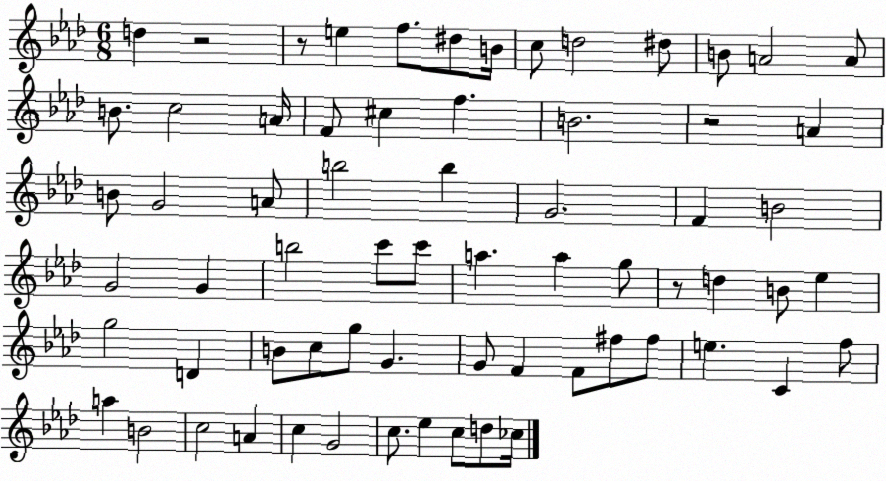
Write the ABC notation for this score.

X:1
T:
M:6/8
L:1/8
K:Ab
=d2 z4 | z =e2 f3/2 ^d =B/2 | c =d4 ^d | =B =A4 =A |
=B3/2 c4 =A/2 | F ^c2 f3 | =B6 | z4 =A2 |
=B G4 =A | =b4 =b2 | G6 | F2 =B4 |
G4 G2 | =b4 c' c' | =a3 =a2 g | z =d2 =B e2 |
g4 =D2 | =B c g G3 | G F2 F ^f ^f | =e3 C2 f |
=a2 =B4 | c4 =A2 | c2 G4 | c3/2 e2 c =d _c/2 |]